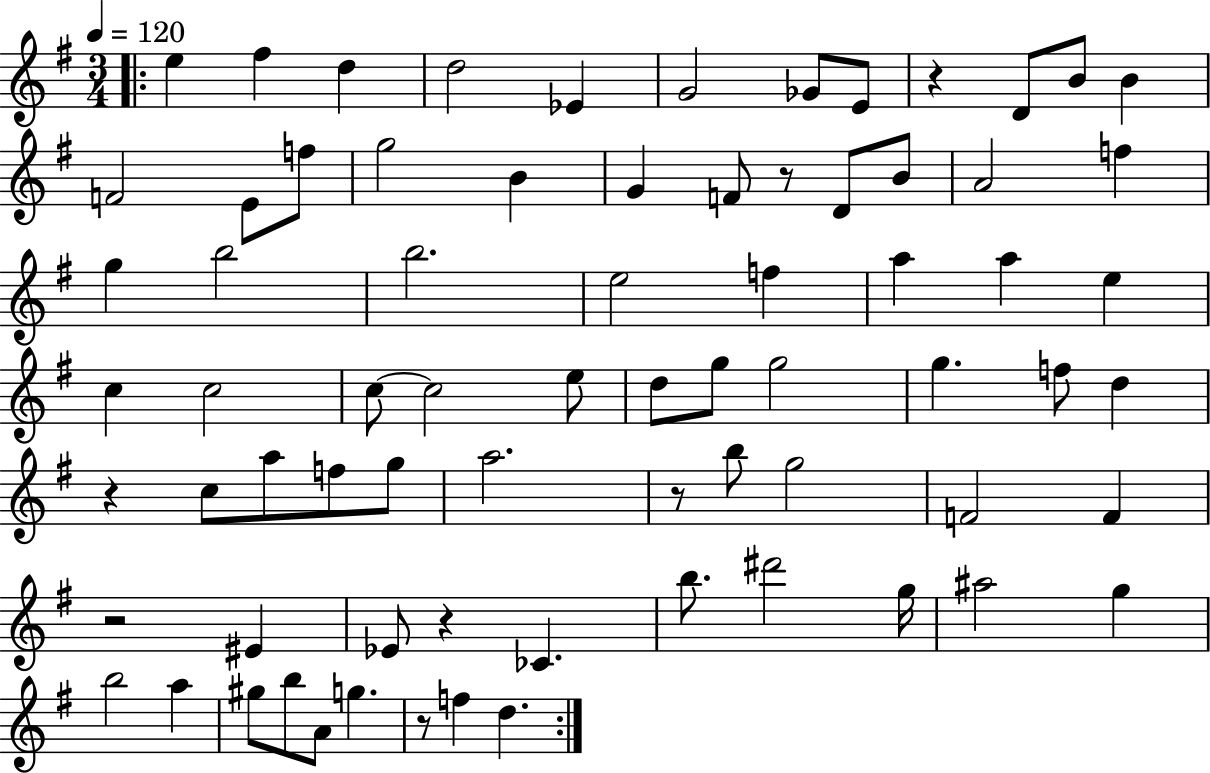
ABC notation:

X:1
T:
M:3/4
L:1/8
Q:1/4=120
K:G
|: e2 f2 d2 | d4 _E2 | G4 _G E | z2 D B B2 |
=F4 E =f | g4 B2 | G2 =F z D B | A4 =f2 |
g2 b4 | b6 | e4 =f2 | a2 a2 e2 |
c2 c4 | c- c4 e | d g g4 | g3 =f d2 |
z2 c a =f g | a6 | z b g4 | =F4 =F2 |
z4 ^E2 | _E z2 _C3 | b3/2 ^d'4 g/2 | ^a4 g2 |
b4 a2 | ^g b A =g3 | z =f2 d3 :|